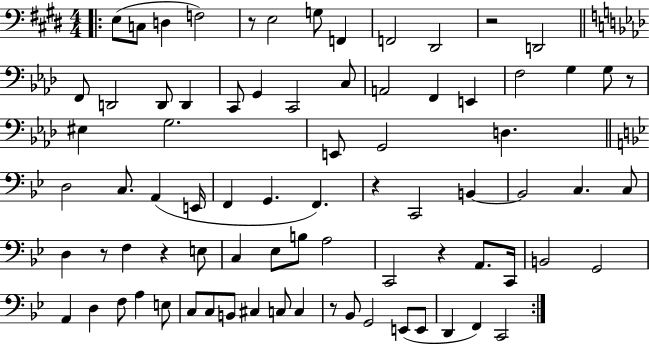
{
  \clef bass
  \numericTimeSignature
  \time 4/4
  \key e \major
  \repeat volta 2 { \bar ".|:" e8( c8 d4 f2) | r8 e2 g8 f,4 | f,2 dis,2 | r2 d,2 | \break \bar "||" \break \key aes \major f,8 d,2 d,8 d,4 | c,8 g,4 c,2 c8 | a,2 f,4 e,4 | f2 g4 g8 r8 | \break eis4 g2. | e,8 g,2 d4. | \bar "||" \break \key bes \major d2 c8. a,4( e,16 | f,4 g,4. f,4.) | r4 c,2 b,4~ | b,2 c4. c8 | \break d4 r8 f4 r4 e8 | c4 ees8 b8 a2 | c,2 r4 a,8. c,16 | b,2 g,2 | \break a,4 d4 f8 a4 e8 | c8 c8 b,8 cis4 c8 c4 | r8 bes,8 g,2 e,8( e,8 | d,4 f,4) c,2 | \break }
}